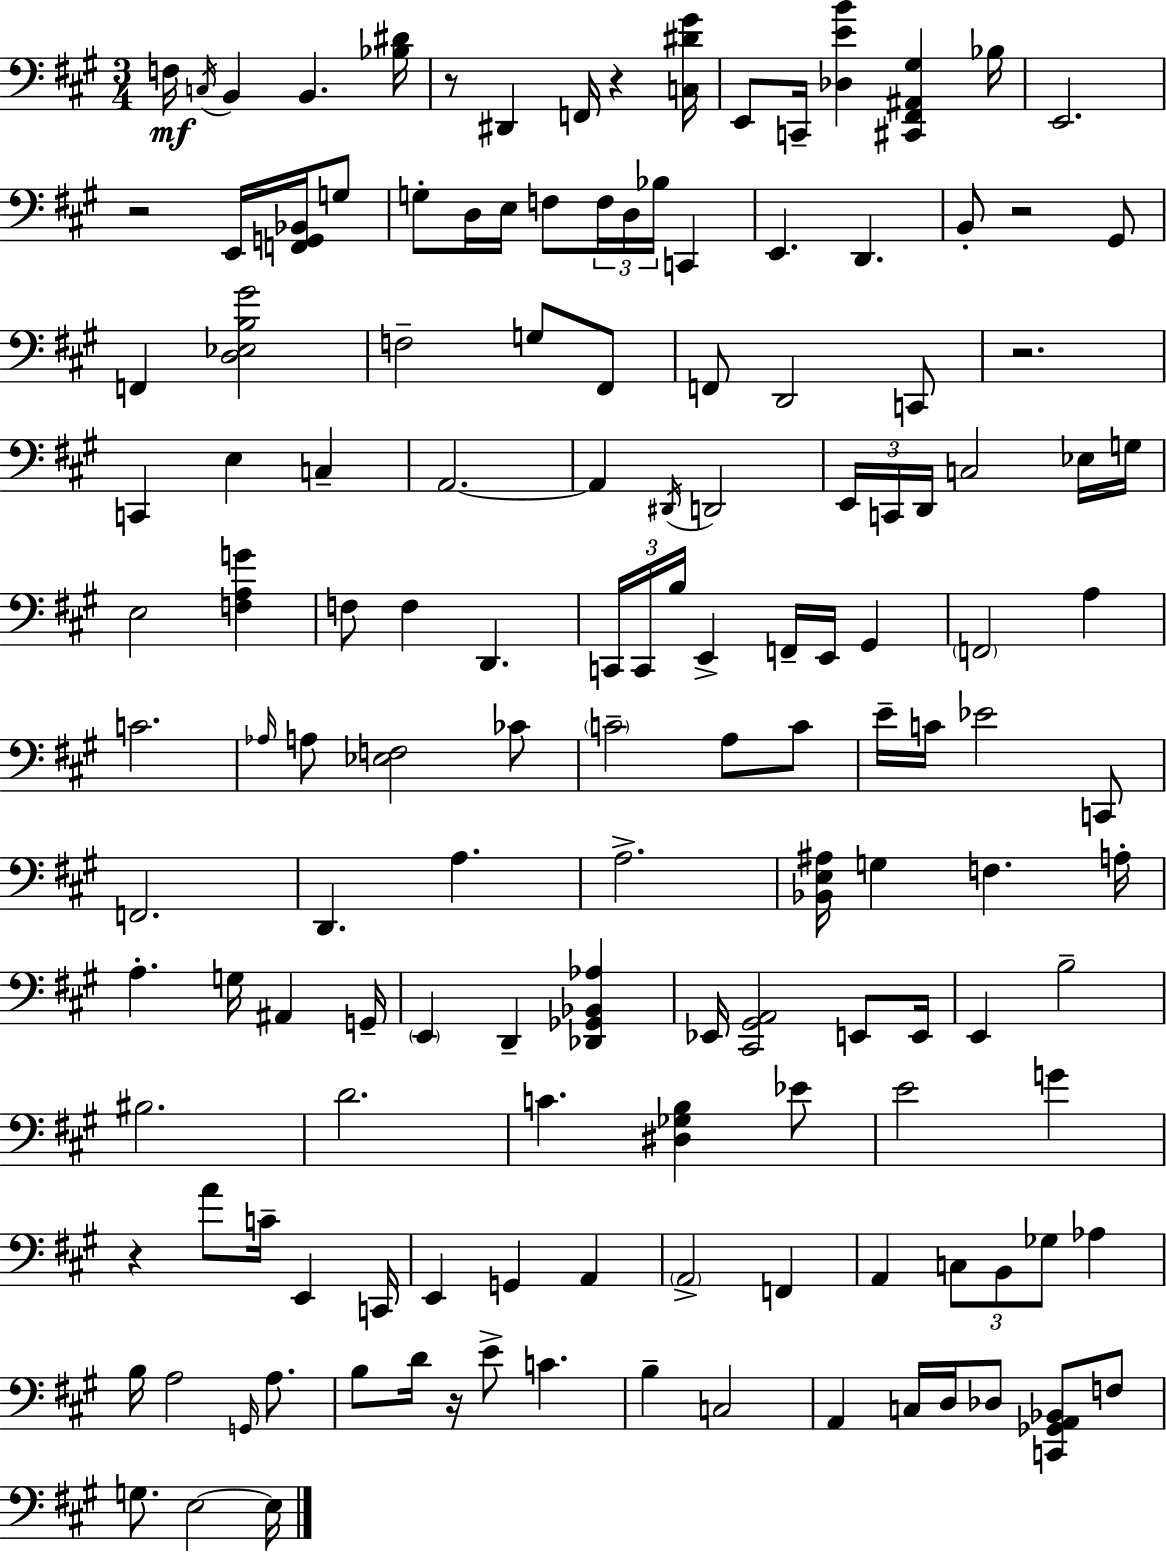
X:1
T:
M:3/4
L:1/8
K:A clef=bass
!mf!=F,/2 {/=C,/2} B,,2 B,,3 [_B,^D]/2 | z ^D,,2 =F,,/2 z2 [=C,^DG]/2 | E,, !tenuto!=C,,/2 [_D,EB]2 [^C,,F,,^A,,G,]2 _B,/2 | E,,6 |
z4 E,,/2 [=F,,=G,,_B,,]/2 =G, | .=G, D,/2 E,/2 =F, (3=F,/2 D,/2 _B,/2 =C,,2 | E,,3 D,,3 | .B,, z4 G,, |
=F,,2 [D,_E,B,G]4 | !tenuto!=F,4 =G, ^F,, | =F,, D,,4 =C,, | z6 |
=C,,2 E,2 !tenuto!=C,2 | A,,6- | A,,2 {/^D,,/2} =D,,4 | (3E,,/2 =C,,/2 D,,/2 =C,4 _E,/2 =G,/2 |
E,4 [=F,A,=G]2 | =F, =F,2 D,,3 | (3=C,,/2 =C,,/2 B,/2 !accent!E,,2 !tenuto!=F,,/2 E,,/2 G,,2 | =F,,4 A,2 |
=C6 | {_A,/2} =A, [_E,=F,]4 _C | !tenuto!=C4 A, =C | !tenuto!E/2 =C/2 _E4 =C,, |
=F,,6 | D,,3 A,3 | !accent!A,6 | [_B,,E,^A,]/2 =G,2 =F,3 .=A,/2 |
.A,3 =G,/2 ^A,,2 !tenuto!=G,,/2 | E,,2 !tenuto!D,,2 [_D,,_G,,_B,,_A,]2 | _E,,/2 [C,,G,,A,,]4 =E,, =E,,/2 | E,,2 !tenuto!B,4 |
^B,6 | D6 | =C3 [^D,_G,B,]2 _E | E4 =G2 |
z2 A !tenuto!=C/2 E,,2 =C,,/2 | E,,2 =G,,2 A,,2 | !accent!A,,4 =F,,2 | A,,2 (3=C, B,, _G, _A,2 |
B,/2 A,4 {=G,,/2} A,3/2 | B, D/2 z/2 !accent!E =C3 | !tenuto!B,2 =C,4 | A,,2 =C,/2 D,/2 _D, [=C,,_G,,A,,_B,,] =F, |
=G,3/2 E,4- E,/2 |]